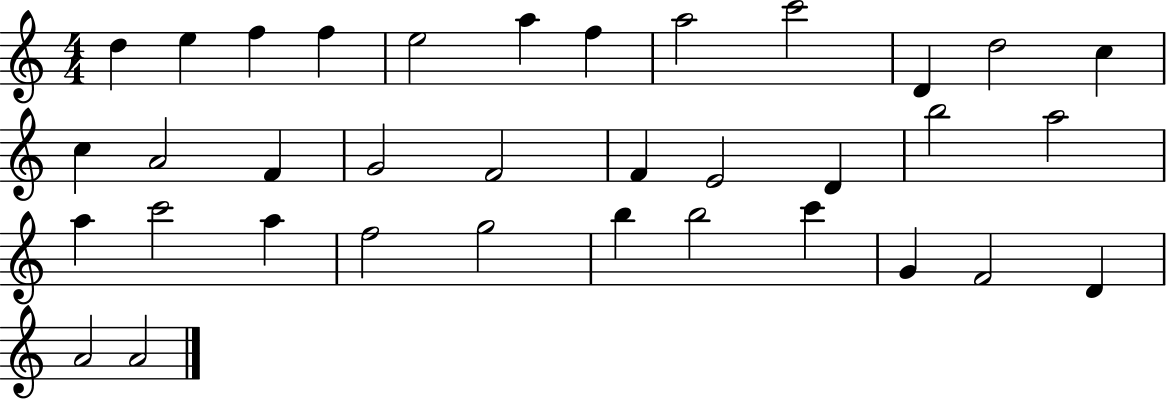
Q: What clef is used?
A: treble